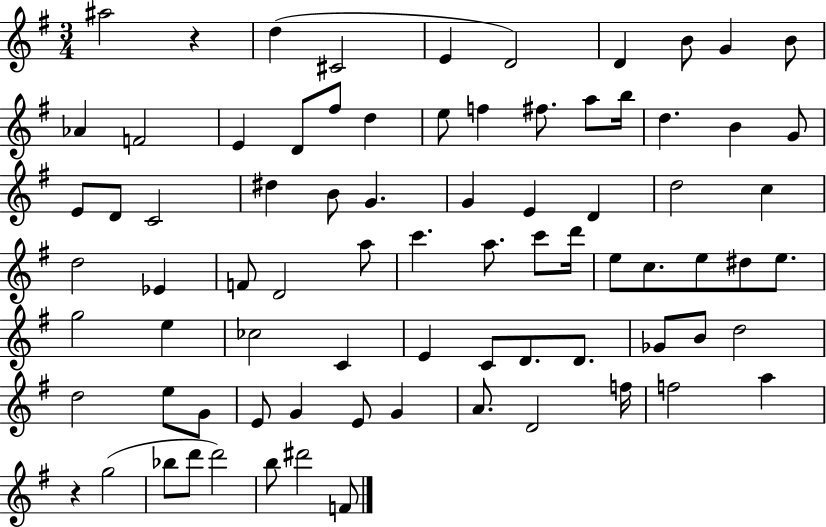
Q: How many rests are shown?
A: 2